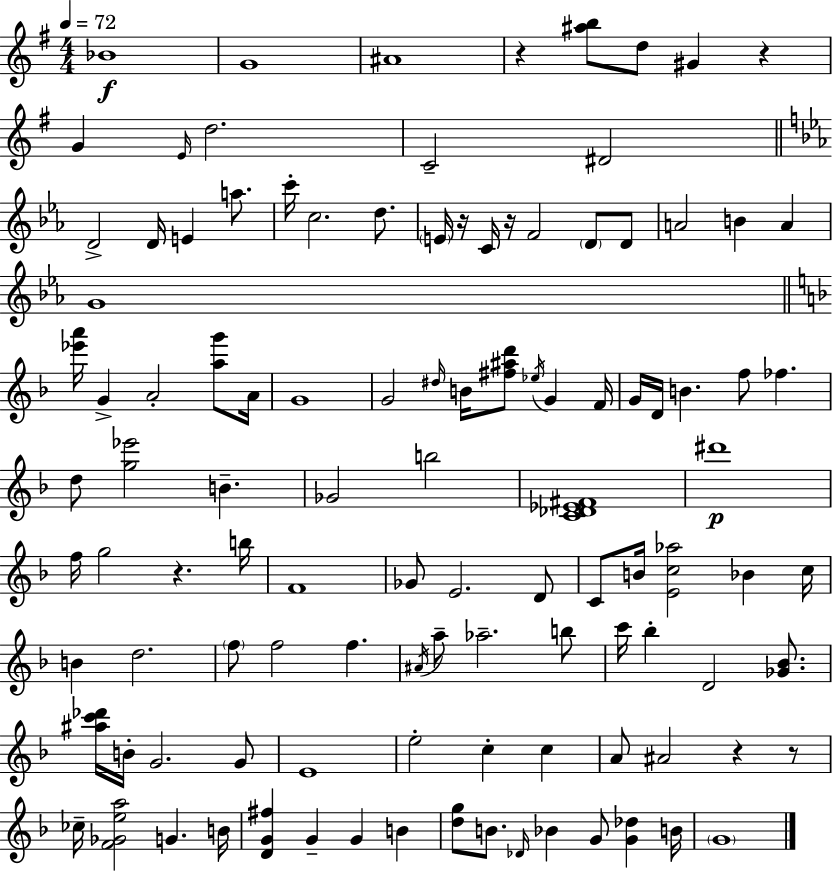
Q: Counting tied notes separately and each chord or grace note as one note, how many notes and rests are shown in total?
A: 110